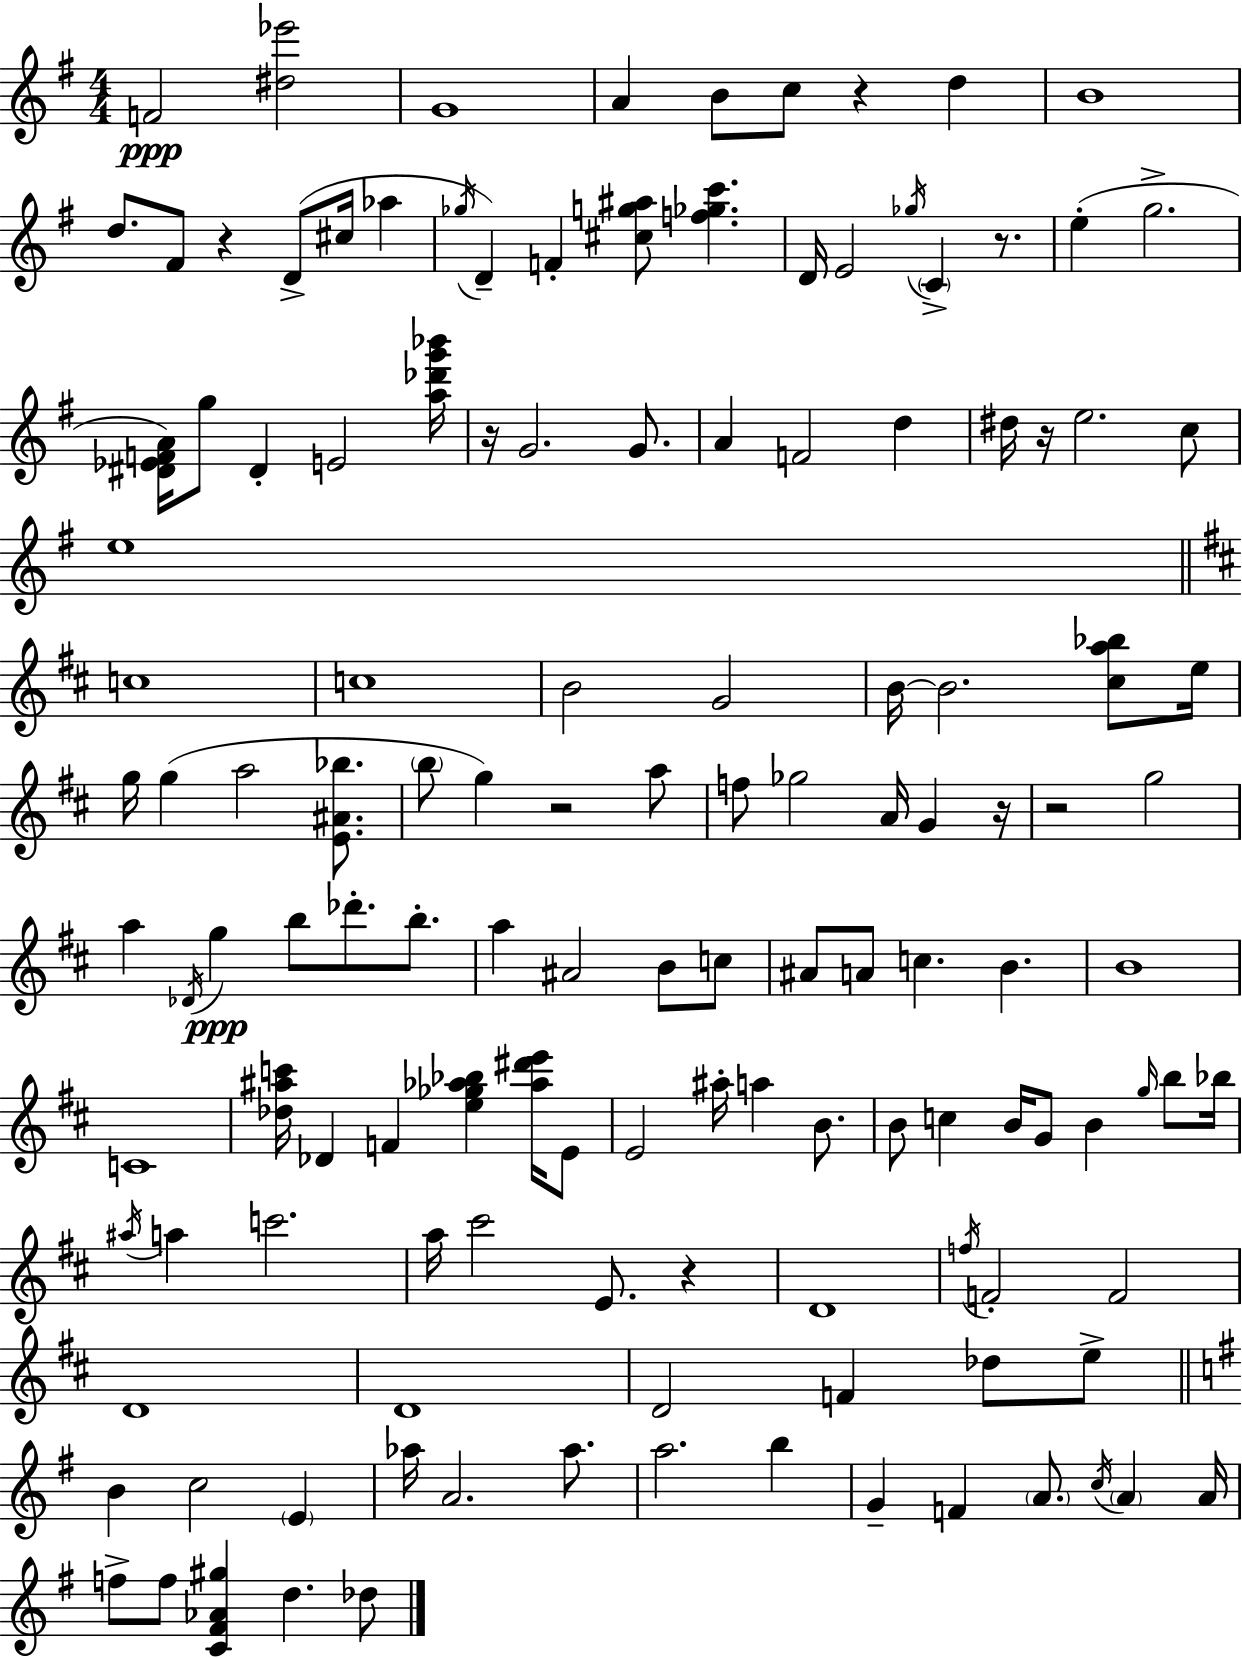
F4/h [D#5,Eb6]/h G4/w A4/q B4/e C5/e R/q D5/q B4/w D5/e. F#4/e R/q D4/e C#5/s Ab5/q {Gb5/s} D4/q F4/q [C#5,G5,A#5]/e [F5,Gb5,C6]/q. D4/s E4/h {Gb5/s} C4/q R/e. E5/q G5/h. [D#4,Eb4,F4,A4]/s G5/e D#4/q E4/h [A5,Db6,G6,Bb6]/s R/s G4/h. G4/e. A4/q F4/h D5/q D#5/s R/s E5/h. C5/e E5/w C5/w C5/w B4/h G4/h B4/s B4/h. [C#5,A5,Bb5]/e E5/s G5/s G5/q A5/h [E4,A#4,Bb5]/e. B5/e G5/q R/h A5/e F5/e Gb5/h A4/s G4/q R/s R/h G5/h A5/q {Db4/s} G5/q B5/e Db6/e. B5/e. A5/q A#4/h B4/e C5/e A#4/e A4/e C5/q. B4/q. B4/w C4/w [Db5,A#5,C6]/s Db4/q F4/q [E5,Gb5,Ab5,Bb5]/q [Ab5,D#6,E6]/s E4/e E4/h A#5/s A5/q B4/e. B4/e C5/q B4/s G4/e B4/q {G5/s} B5/e Bb5/s {A#5/s} A5/q C6/h. A5/s C#6/h E4/e. R/q D4/w {F5/s} F4/h F4/h D4/w D4/w D4/h F4/q Db5/e E5/e B4/q C5/h E4/q Ab5/s A4/h. Ab5/e. A5/h. B5/q G4/q F4/q A4/e. {C5/s} A4/q A4/s F5/e F5/e [C4,F#4,Ab4,G#5]/q D5/q. Db5/e